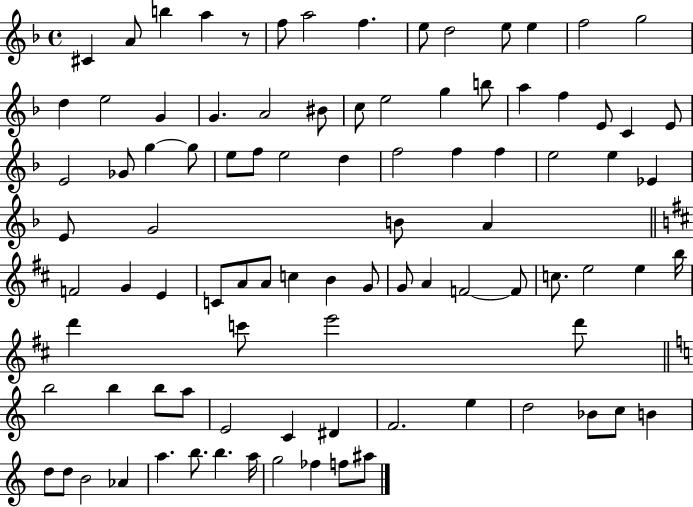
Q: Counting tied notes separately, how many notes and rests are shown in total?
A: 93